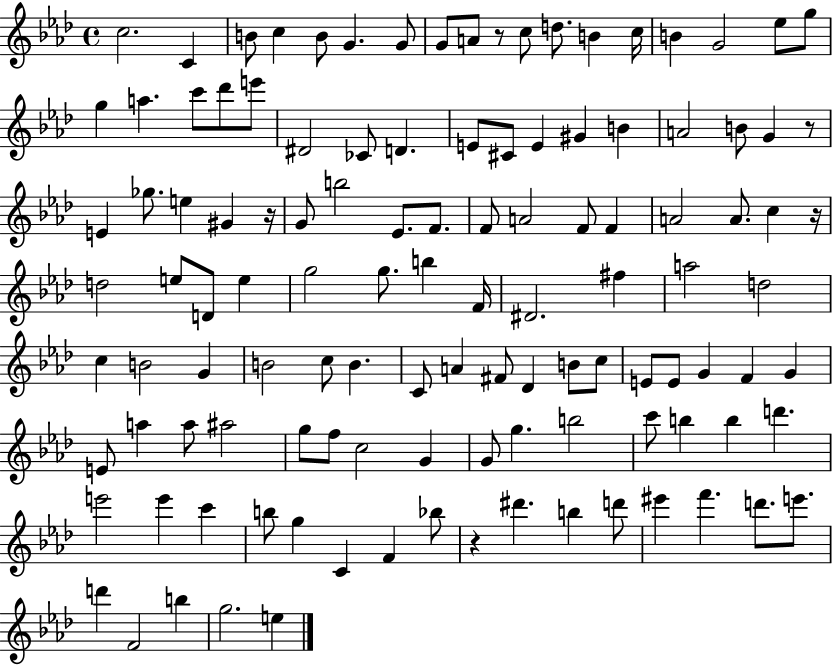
{
  \clef treble
  \time 4/4
  \defaultTimeSignature
  \key aes \major
  c''2. c'4 | b'8 c''4 b'8 g'4. g'8 | g'8 a'8 r8 c''8 d''8. b'4 c''16 | b'4 g'2 ees''8 g''8 | \break g''4 a''4. c'''8 des'''8 e'''8 | dis'2 ces'8 d'4. | e'8 cis'8 e'4 gis'4 b'4 | a'2 b'8 g'4 r8 | \break e'4 ges''8. e''4 gis'4 r16 | g'8 b''2 ees'8. f'8. | f'8 a'2 f'8 f'4 | a'2 a'8. c''4 r16 | \break d''2 e''8 d'8 e''4 | g''2 g''8. b''4 f'16 | dis'2. fis''4 | a''2 d''2 | \break c''4 b'2 g'4 | b'2 c''8 b'4. | c'8 a'4 fis'8 des'4 b'8 c''8 | e'8 e'8 g'4 f'4 g'4 | \break e'8 a''4 a''8 ais''2 | g''8 f''8 c''2 g'4 | g'8 g''4. b''2 | c'''8 b''4 b''4 d'''4. | \break e'''2 e'''4 c'''4 | b''8 g''4 c'4 f'4 bes''8 | r4 dis'''4. b''4 d'''8 | eis'''4 f'''4. d'''8. e'''8. | \break d'''4 f'2 b''4 | g''2. e''4 | \bar "|."
}